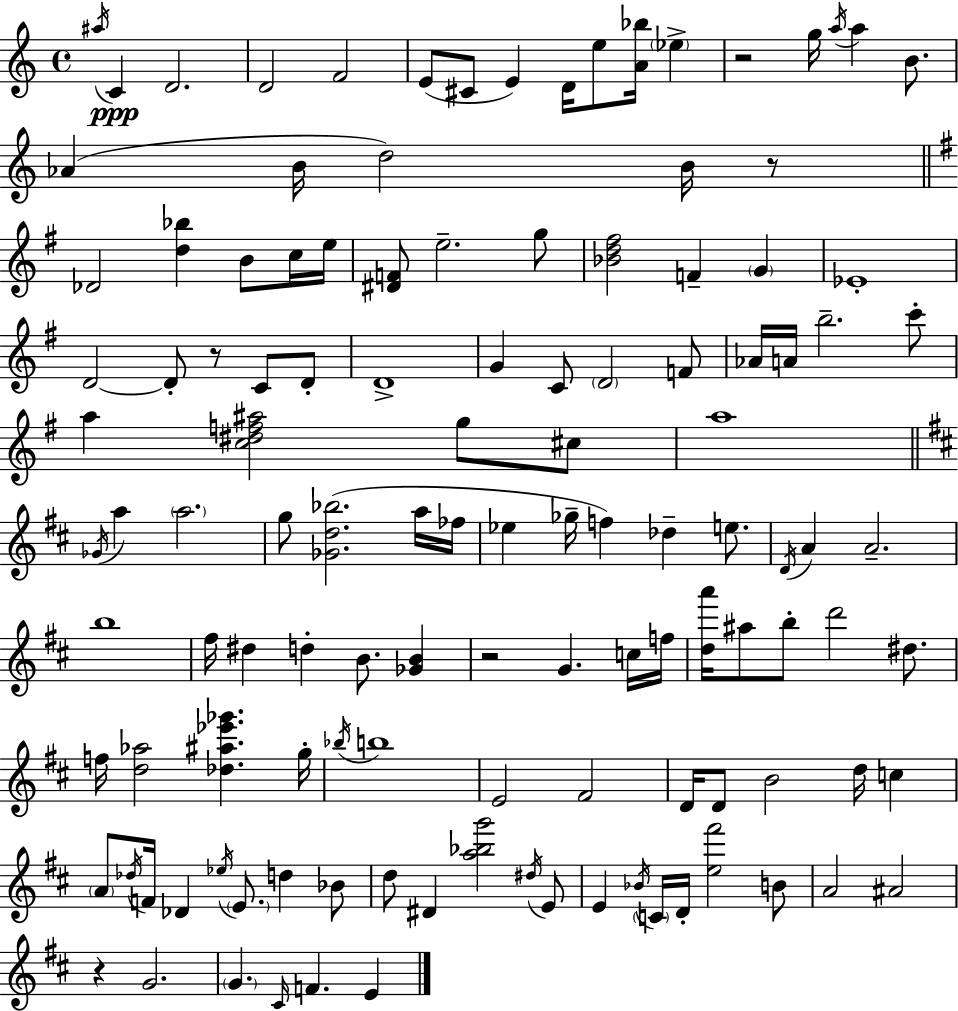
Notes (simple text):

{A#5/s} C4/q D4/h. D4/h F4/h E4/e C#4/e E4/q D4/s E5/e [A4,Bb5]/s Eb5/q R/h G5/s {A5/s} A5/q B4/e. Ab4/q B4/s D5/h B4/s R/e Db4/h [D5,Bb5]/q B4/e C5/s E5/s [D#4,F4]/e E5/h. G5/e [Bb4,D5,F#5]/h F4/q G4/q Eb4/w D4/h D4/e R/e C4/e D4/e D4/w G4/q C4/e D4/h F4/e Ab4/s A4/s B5/h. C6/e A5/q [C5,D#5,F5,A#5]/h G5/e C#5/e A5/w {Gb4/s} A5/q A5/h. G5/e [Gb4,D5,Bb5]/h. A5/s Fb5/s Eb5/q Gb5/s F5/q Db5/q E5/e. {D4/s} A4/q A4/h. B5/w F#5/s D#5/q D5/q B4/e. [Gb4,B4]/q R/h G4/q. C5/s F5/s [D5,A6]/s A#5/e B5/e D6/h D#5/e. F5/s [D5,Ab5]/h [Db5,A#5,Eb6,Gb6]/q. G5/s {Bb5/s} B5/w E4/h F#4/h D4/s D4/e B4/h D5/s C5/q A4/e {Db5/s} F4/s Db4/q {Eb5/s} E4/e. D5/q Bb4/e D5/e D#4/q [A5,Bb5,G6]/h {D#5/s} E4/e E4/q {Bb4/s} C4/s D4/s [E5,F#6]/h B4/e A4/h A#4/h R/q G4/h. G4/q. {C#4/s} F4/q. E4/q